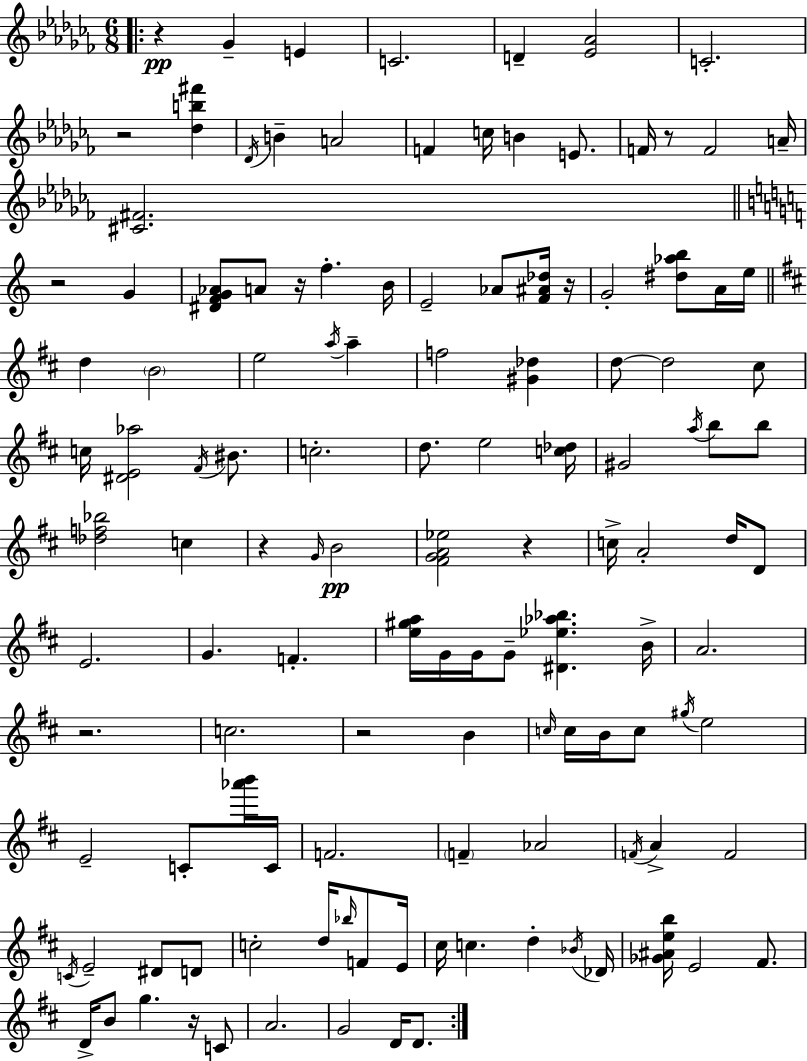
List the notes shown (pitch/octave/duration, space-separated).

R/q Gb4/q E4/q C4/h. D4/q [Eb4,Ab4]/h C4/h. R/h [Db5,B5,F#6]/q {Db4/s} B4/q A4/h F4/q C5/s B4/q E4/e. F4/s R/e F4/h A4/s [C#4,F#4]/h. R/h G4/q [D#4,F4,G4,Ab4]/e A4/e R/s F5/q. B4/s E4/h Ab4/e [F4,A#4,Db5]/s R/s G4/h [D#5,Ab5,B5]/e A4/s E5/s D5/q B4/h E5/h {A5/s} A5/q F5/h [G#4,Db5]/q D5/e D5/h C#5/e C5/s [D#4,E4,Ab5]/h {F#4/s} B#4/e. C5/h. D5/e. E5/h [C5,Db5]/s G#4/h {A5/s} B5/e B5/e [Db5,F5,Bb5]/h C5/q R/q {G4/s} B4/h [F#4,G4,A4,Eb5]/h R/q C5/s A4/h D5/s D4/e E4/h. G4/q. F4/q. [E5,G#5,A5]/s G4/s G4/s G4/e [D#4,Eb5,Ab5,Bb5]/q. B4/s A4/h. R/h. C5/h. R/h B4/q {C5/s} C5/s B4/s C5/e {G#5/s} E5/h E4/h C4/e [Ab6,B6]/s C4/s F4/h. F4/q Ab4/h {F4/s} A4/q F4/h {C4/s} E4/h D#4/e D4/e C5/h D5/s {Bb5/s} F4/e E4/s C#5/s C5/q. D5/q {Bb4/s} Db4/s [Gb4,A#4,E5,B5]/s E4/h F#4/e. D4/s B4/e G5/q. R/s C4/e A4/h. G4/h D4/s D4/e.